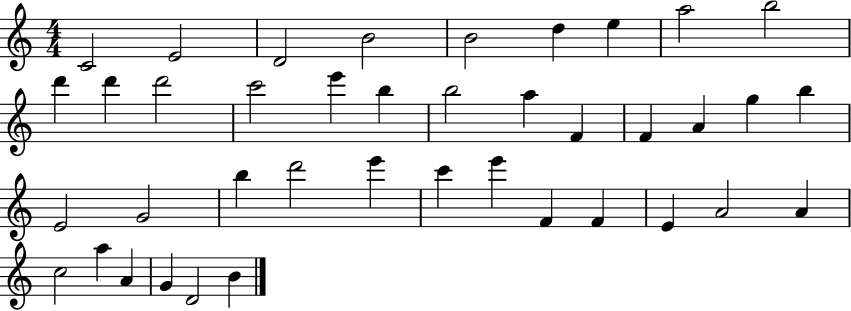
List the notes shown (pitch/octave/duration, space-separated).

C4/h E4/h D4/h B4/h B4/h D5/q E5/q A5/h B5/h D6/q D6/q D6/h C6/h E6/q B5/q B5/h A5/q F4/q F4/q A4/q G5/q B5/q E4/h G4/h B5/q D6/h E6/q C6/q E6/q F4/q F4/q E4/q A4/h A4/q C5/h A5/q A4/q G4/q D4/h B4/q